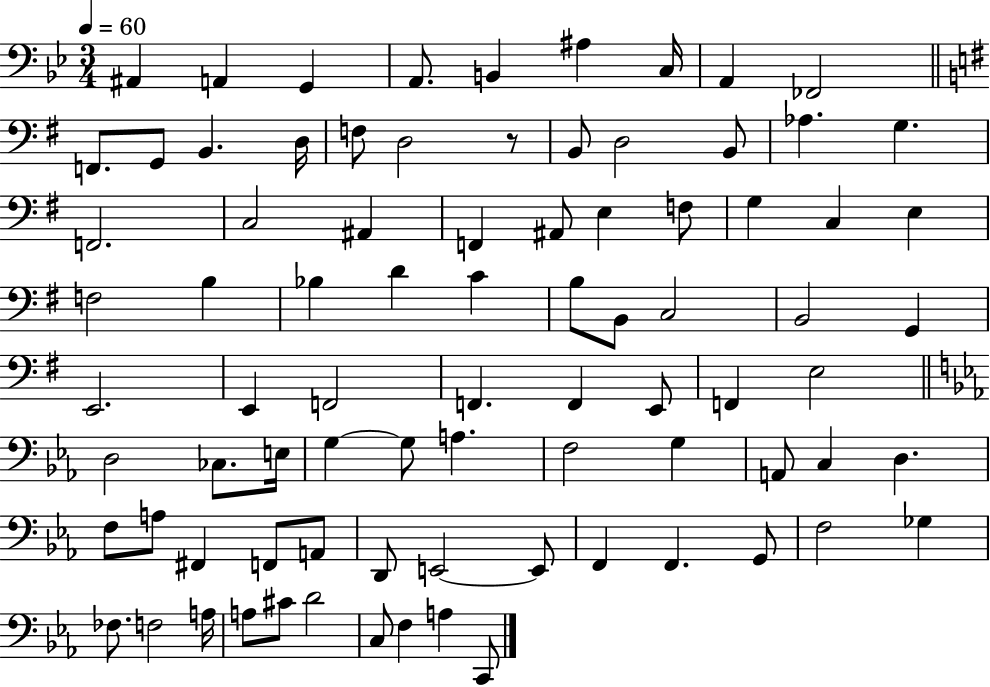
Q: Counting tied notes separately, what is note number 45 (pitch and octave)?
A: F2